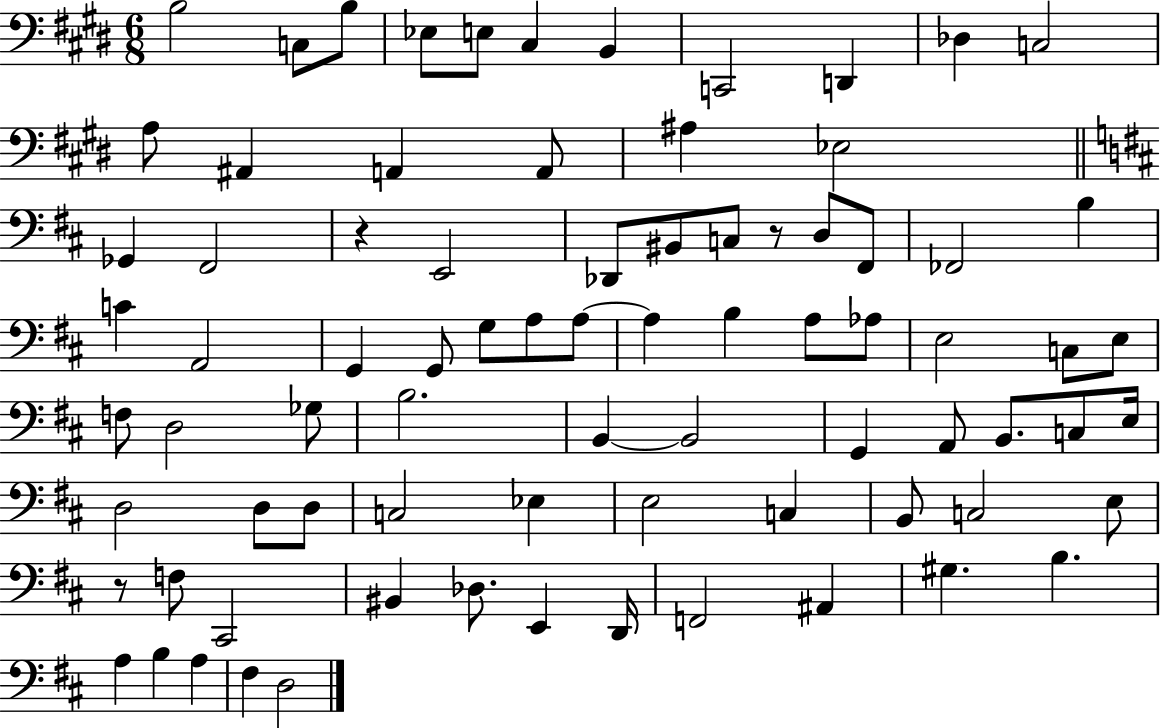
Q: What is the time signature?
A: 6/8